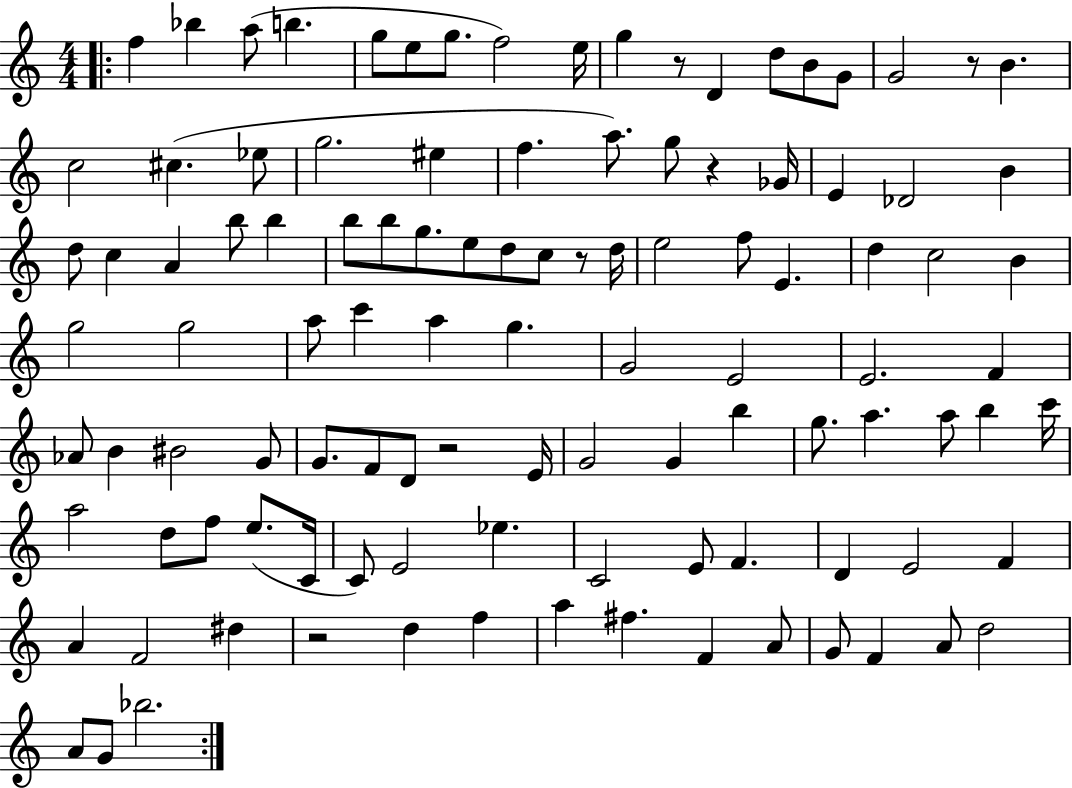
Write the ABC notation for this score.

X:1
T:
M:4/4
L:1/8
K:C
|: f2 _b2 (a =b3 | g e g3/2 f4) e/2 | g2 z D2 d B G | G4 z B3 |
c4 (^c3 _e | g6 ^e2 | f3 a3/2) g z2 _G/2 | E2 _D4 B2 |
d c2 A2 b b2 | b b g3/2 e d c z d/2 | e4 f E3 | d2 c4 B2 |
g4 g4 | a c'2 a2 g3 | G4 E4 | E6 F2 |
_A B2 ^B4 G | G3/2 F D z4 E/2 | G4 G2 b2 | g3/2 a3 a b2 c'/2 |
a4 d f (e3/2 C/2 | C) E4 _e3 | C4 E F3 | D2 E4 F2 |
A2 F4 ^d2 | z4 d2 f2 | a2 ^f3 =F2 A | G F2 A d4 |
A G _b6 :|